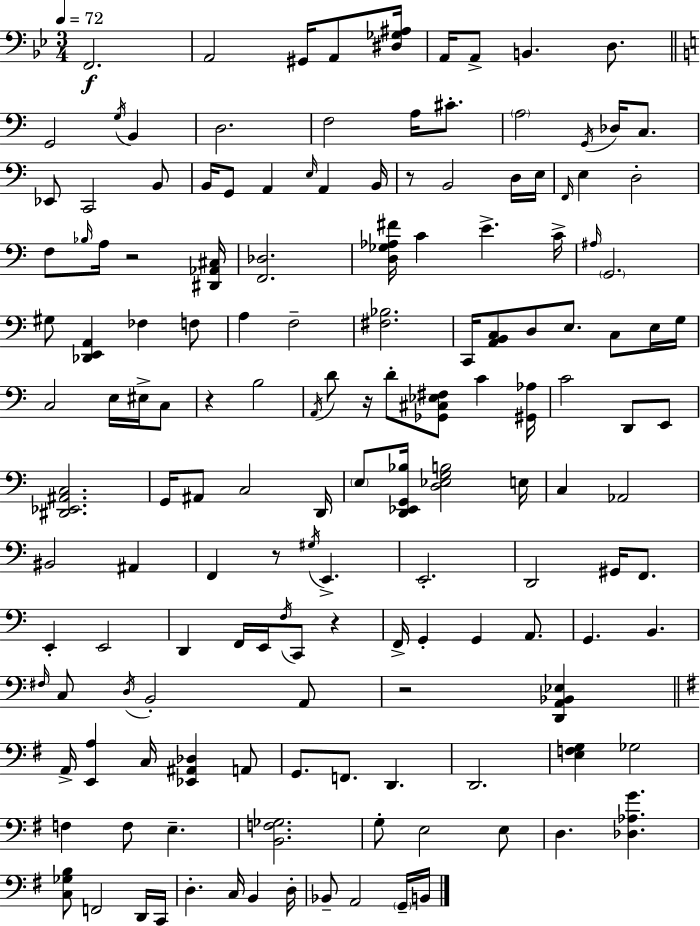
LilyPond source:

{
  \clef bass
  \numericTimeSignature
  \time 3/4
  \key g \minor
  \tempo 4 = 72
  f,2.\f | a,2 gis,16 a,8 <dis ges ais>16 | a,16 a,8-> b,4. d8. | \bar "||" \break \key c \major g,2 \acciaccatura { g16 } b,4 | d2. | f2 a16 cis'8.-. | \parenthesize a2 \acciaccatura { g,16 } des16 c8. | \break ees,8 c,2 b,8 | b,16 g,8 a,4 \grace { e16 } a,4 b,16 | r8 b,2 d16 e16 | \grace { f,16 } e4 d2-. | \break f8 \grace { bes16 } a16 r2 <dis, aes, cis>16 | <f, des>2. | <d ges aes fis'>16 c'4 e'4.-> c'16-> | \grace { ais16 } \parenthesize g,2. | \break gis8 <des, e, a,>4 fes4 f8 | a4 f2-- | <fis bes>2. | c,16 <a, b, c>8 d8 e8. c8 e16 g16 | \break c2 e16 eis16-> c8 | r4 b2 | \acciaccatura { a,16 } d'8 r16 d'8-. <ges, cis ees fis>8 c'4 <gis, aes>16 | c'2 d,8 e,8 | \break <dis, ees, ais, c>2. | g,16 ais,8 c2 d,16 | \parenthesize e8 <d, ees, g, bes>16 <d ees g b>2 e16 | c4 aes,2 | \break bis,2 ais,4 | f,4 r8 \acciaccatura { gis16 } e,4.-> | e,2.-. | d,2 gis,16 f,8. | \break e,4-. e,2 | d,4 f,16 e,16 \acciaccatura { f16 } c,8 r4 | f,16-> g,4-. g,4 a,8. | g,4. b,4. | \break \grace { fis16 } c8 \acciaccatura { d16 } b,2-. a,8 | r2 <d, a, bes, ees>4 | \bar "||" \break \key e \minor a,16-> <e, a>4 c16 <ees, ais, des>4 a,8 | g,8. f,8. d,4. | d,2. | <e f g>4 ges2 | \break f4 f8 e4.-- | <b, f ges>2. | g8-. e2 e8 | d4. <des aes g'>4. | \break <c ges b>8 f,2 d,16 c,16 | d4.-. c16 b,4 d16-. | bes,8-- a,2 \parenthesize g,16-- b,16 | \bar "|."
}